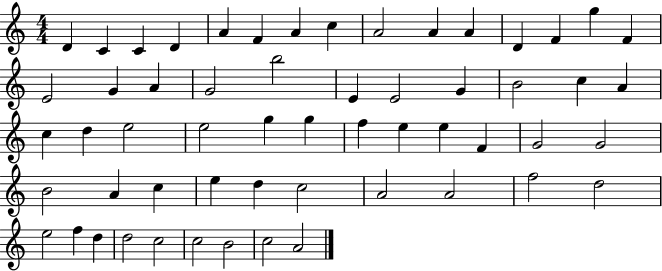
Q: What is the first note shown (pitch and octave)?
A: D4